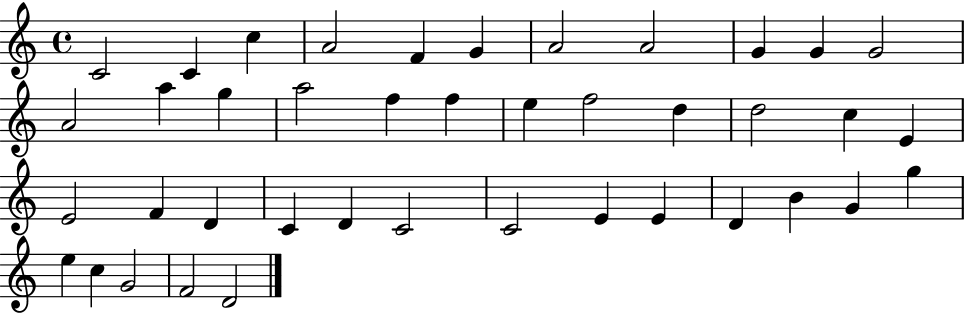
C4/h C4/q C5/q A4/h F4/q G4/q A4/h A4/h G4/q G4/q G4/h A4/h A5/q G5/q A5/h F5/q F5/q E5/q F5/h D5/q D5/h C5/q E4/q E4/h F4/q D4/q C4/q D4/q C4/h C4/h E4/q E4/q D4/q B4/q G4/q G5/q E5/q C5/q G4/h F4/h D4/h